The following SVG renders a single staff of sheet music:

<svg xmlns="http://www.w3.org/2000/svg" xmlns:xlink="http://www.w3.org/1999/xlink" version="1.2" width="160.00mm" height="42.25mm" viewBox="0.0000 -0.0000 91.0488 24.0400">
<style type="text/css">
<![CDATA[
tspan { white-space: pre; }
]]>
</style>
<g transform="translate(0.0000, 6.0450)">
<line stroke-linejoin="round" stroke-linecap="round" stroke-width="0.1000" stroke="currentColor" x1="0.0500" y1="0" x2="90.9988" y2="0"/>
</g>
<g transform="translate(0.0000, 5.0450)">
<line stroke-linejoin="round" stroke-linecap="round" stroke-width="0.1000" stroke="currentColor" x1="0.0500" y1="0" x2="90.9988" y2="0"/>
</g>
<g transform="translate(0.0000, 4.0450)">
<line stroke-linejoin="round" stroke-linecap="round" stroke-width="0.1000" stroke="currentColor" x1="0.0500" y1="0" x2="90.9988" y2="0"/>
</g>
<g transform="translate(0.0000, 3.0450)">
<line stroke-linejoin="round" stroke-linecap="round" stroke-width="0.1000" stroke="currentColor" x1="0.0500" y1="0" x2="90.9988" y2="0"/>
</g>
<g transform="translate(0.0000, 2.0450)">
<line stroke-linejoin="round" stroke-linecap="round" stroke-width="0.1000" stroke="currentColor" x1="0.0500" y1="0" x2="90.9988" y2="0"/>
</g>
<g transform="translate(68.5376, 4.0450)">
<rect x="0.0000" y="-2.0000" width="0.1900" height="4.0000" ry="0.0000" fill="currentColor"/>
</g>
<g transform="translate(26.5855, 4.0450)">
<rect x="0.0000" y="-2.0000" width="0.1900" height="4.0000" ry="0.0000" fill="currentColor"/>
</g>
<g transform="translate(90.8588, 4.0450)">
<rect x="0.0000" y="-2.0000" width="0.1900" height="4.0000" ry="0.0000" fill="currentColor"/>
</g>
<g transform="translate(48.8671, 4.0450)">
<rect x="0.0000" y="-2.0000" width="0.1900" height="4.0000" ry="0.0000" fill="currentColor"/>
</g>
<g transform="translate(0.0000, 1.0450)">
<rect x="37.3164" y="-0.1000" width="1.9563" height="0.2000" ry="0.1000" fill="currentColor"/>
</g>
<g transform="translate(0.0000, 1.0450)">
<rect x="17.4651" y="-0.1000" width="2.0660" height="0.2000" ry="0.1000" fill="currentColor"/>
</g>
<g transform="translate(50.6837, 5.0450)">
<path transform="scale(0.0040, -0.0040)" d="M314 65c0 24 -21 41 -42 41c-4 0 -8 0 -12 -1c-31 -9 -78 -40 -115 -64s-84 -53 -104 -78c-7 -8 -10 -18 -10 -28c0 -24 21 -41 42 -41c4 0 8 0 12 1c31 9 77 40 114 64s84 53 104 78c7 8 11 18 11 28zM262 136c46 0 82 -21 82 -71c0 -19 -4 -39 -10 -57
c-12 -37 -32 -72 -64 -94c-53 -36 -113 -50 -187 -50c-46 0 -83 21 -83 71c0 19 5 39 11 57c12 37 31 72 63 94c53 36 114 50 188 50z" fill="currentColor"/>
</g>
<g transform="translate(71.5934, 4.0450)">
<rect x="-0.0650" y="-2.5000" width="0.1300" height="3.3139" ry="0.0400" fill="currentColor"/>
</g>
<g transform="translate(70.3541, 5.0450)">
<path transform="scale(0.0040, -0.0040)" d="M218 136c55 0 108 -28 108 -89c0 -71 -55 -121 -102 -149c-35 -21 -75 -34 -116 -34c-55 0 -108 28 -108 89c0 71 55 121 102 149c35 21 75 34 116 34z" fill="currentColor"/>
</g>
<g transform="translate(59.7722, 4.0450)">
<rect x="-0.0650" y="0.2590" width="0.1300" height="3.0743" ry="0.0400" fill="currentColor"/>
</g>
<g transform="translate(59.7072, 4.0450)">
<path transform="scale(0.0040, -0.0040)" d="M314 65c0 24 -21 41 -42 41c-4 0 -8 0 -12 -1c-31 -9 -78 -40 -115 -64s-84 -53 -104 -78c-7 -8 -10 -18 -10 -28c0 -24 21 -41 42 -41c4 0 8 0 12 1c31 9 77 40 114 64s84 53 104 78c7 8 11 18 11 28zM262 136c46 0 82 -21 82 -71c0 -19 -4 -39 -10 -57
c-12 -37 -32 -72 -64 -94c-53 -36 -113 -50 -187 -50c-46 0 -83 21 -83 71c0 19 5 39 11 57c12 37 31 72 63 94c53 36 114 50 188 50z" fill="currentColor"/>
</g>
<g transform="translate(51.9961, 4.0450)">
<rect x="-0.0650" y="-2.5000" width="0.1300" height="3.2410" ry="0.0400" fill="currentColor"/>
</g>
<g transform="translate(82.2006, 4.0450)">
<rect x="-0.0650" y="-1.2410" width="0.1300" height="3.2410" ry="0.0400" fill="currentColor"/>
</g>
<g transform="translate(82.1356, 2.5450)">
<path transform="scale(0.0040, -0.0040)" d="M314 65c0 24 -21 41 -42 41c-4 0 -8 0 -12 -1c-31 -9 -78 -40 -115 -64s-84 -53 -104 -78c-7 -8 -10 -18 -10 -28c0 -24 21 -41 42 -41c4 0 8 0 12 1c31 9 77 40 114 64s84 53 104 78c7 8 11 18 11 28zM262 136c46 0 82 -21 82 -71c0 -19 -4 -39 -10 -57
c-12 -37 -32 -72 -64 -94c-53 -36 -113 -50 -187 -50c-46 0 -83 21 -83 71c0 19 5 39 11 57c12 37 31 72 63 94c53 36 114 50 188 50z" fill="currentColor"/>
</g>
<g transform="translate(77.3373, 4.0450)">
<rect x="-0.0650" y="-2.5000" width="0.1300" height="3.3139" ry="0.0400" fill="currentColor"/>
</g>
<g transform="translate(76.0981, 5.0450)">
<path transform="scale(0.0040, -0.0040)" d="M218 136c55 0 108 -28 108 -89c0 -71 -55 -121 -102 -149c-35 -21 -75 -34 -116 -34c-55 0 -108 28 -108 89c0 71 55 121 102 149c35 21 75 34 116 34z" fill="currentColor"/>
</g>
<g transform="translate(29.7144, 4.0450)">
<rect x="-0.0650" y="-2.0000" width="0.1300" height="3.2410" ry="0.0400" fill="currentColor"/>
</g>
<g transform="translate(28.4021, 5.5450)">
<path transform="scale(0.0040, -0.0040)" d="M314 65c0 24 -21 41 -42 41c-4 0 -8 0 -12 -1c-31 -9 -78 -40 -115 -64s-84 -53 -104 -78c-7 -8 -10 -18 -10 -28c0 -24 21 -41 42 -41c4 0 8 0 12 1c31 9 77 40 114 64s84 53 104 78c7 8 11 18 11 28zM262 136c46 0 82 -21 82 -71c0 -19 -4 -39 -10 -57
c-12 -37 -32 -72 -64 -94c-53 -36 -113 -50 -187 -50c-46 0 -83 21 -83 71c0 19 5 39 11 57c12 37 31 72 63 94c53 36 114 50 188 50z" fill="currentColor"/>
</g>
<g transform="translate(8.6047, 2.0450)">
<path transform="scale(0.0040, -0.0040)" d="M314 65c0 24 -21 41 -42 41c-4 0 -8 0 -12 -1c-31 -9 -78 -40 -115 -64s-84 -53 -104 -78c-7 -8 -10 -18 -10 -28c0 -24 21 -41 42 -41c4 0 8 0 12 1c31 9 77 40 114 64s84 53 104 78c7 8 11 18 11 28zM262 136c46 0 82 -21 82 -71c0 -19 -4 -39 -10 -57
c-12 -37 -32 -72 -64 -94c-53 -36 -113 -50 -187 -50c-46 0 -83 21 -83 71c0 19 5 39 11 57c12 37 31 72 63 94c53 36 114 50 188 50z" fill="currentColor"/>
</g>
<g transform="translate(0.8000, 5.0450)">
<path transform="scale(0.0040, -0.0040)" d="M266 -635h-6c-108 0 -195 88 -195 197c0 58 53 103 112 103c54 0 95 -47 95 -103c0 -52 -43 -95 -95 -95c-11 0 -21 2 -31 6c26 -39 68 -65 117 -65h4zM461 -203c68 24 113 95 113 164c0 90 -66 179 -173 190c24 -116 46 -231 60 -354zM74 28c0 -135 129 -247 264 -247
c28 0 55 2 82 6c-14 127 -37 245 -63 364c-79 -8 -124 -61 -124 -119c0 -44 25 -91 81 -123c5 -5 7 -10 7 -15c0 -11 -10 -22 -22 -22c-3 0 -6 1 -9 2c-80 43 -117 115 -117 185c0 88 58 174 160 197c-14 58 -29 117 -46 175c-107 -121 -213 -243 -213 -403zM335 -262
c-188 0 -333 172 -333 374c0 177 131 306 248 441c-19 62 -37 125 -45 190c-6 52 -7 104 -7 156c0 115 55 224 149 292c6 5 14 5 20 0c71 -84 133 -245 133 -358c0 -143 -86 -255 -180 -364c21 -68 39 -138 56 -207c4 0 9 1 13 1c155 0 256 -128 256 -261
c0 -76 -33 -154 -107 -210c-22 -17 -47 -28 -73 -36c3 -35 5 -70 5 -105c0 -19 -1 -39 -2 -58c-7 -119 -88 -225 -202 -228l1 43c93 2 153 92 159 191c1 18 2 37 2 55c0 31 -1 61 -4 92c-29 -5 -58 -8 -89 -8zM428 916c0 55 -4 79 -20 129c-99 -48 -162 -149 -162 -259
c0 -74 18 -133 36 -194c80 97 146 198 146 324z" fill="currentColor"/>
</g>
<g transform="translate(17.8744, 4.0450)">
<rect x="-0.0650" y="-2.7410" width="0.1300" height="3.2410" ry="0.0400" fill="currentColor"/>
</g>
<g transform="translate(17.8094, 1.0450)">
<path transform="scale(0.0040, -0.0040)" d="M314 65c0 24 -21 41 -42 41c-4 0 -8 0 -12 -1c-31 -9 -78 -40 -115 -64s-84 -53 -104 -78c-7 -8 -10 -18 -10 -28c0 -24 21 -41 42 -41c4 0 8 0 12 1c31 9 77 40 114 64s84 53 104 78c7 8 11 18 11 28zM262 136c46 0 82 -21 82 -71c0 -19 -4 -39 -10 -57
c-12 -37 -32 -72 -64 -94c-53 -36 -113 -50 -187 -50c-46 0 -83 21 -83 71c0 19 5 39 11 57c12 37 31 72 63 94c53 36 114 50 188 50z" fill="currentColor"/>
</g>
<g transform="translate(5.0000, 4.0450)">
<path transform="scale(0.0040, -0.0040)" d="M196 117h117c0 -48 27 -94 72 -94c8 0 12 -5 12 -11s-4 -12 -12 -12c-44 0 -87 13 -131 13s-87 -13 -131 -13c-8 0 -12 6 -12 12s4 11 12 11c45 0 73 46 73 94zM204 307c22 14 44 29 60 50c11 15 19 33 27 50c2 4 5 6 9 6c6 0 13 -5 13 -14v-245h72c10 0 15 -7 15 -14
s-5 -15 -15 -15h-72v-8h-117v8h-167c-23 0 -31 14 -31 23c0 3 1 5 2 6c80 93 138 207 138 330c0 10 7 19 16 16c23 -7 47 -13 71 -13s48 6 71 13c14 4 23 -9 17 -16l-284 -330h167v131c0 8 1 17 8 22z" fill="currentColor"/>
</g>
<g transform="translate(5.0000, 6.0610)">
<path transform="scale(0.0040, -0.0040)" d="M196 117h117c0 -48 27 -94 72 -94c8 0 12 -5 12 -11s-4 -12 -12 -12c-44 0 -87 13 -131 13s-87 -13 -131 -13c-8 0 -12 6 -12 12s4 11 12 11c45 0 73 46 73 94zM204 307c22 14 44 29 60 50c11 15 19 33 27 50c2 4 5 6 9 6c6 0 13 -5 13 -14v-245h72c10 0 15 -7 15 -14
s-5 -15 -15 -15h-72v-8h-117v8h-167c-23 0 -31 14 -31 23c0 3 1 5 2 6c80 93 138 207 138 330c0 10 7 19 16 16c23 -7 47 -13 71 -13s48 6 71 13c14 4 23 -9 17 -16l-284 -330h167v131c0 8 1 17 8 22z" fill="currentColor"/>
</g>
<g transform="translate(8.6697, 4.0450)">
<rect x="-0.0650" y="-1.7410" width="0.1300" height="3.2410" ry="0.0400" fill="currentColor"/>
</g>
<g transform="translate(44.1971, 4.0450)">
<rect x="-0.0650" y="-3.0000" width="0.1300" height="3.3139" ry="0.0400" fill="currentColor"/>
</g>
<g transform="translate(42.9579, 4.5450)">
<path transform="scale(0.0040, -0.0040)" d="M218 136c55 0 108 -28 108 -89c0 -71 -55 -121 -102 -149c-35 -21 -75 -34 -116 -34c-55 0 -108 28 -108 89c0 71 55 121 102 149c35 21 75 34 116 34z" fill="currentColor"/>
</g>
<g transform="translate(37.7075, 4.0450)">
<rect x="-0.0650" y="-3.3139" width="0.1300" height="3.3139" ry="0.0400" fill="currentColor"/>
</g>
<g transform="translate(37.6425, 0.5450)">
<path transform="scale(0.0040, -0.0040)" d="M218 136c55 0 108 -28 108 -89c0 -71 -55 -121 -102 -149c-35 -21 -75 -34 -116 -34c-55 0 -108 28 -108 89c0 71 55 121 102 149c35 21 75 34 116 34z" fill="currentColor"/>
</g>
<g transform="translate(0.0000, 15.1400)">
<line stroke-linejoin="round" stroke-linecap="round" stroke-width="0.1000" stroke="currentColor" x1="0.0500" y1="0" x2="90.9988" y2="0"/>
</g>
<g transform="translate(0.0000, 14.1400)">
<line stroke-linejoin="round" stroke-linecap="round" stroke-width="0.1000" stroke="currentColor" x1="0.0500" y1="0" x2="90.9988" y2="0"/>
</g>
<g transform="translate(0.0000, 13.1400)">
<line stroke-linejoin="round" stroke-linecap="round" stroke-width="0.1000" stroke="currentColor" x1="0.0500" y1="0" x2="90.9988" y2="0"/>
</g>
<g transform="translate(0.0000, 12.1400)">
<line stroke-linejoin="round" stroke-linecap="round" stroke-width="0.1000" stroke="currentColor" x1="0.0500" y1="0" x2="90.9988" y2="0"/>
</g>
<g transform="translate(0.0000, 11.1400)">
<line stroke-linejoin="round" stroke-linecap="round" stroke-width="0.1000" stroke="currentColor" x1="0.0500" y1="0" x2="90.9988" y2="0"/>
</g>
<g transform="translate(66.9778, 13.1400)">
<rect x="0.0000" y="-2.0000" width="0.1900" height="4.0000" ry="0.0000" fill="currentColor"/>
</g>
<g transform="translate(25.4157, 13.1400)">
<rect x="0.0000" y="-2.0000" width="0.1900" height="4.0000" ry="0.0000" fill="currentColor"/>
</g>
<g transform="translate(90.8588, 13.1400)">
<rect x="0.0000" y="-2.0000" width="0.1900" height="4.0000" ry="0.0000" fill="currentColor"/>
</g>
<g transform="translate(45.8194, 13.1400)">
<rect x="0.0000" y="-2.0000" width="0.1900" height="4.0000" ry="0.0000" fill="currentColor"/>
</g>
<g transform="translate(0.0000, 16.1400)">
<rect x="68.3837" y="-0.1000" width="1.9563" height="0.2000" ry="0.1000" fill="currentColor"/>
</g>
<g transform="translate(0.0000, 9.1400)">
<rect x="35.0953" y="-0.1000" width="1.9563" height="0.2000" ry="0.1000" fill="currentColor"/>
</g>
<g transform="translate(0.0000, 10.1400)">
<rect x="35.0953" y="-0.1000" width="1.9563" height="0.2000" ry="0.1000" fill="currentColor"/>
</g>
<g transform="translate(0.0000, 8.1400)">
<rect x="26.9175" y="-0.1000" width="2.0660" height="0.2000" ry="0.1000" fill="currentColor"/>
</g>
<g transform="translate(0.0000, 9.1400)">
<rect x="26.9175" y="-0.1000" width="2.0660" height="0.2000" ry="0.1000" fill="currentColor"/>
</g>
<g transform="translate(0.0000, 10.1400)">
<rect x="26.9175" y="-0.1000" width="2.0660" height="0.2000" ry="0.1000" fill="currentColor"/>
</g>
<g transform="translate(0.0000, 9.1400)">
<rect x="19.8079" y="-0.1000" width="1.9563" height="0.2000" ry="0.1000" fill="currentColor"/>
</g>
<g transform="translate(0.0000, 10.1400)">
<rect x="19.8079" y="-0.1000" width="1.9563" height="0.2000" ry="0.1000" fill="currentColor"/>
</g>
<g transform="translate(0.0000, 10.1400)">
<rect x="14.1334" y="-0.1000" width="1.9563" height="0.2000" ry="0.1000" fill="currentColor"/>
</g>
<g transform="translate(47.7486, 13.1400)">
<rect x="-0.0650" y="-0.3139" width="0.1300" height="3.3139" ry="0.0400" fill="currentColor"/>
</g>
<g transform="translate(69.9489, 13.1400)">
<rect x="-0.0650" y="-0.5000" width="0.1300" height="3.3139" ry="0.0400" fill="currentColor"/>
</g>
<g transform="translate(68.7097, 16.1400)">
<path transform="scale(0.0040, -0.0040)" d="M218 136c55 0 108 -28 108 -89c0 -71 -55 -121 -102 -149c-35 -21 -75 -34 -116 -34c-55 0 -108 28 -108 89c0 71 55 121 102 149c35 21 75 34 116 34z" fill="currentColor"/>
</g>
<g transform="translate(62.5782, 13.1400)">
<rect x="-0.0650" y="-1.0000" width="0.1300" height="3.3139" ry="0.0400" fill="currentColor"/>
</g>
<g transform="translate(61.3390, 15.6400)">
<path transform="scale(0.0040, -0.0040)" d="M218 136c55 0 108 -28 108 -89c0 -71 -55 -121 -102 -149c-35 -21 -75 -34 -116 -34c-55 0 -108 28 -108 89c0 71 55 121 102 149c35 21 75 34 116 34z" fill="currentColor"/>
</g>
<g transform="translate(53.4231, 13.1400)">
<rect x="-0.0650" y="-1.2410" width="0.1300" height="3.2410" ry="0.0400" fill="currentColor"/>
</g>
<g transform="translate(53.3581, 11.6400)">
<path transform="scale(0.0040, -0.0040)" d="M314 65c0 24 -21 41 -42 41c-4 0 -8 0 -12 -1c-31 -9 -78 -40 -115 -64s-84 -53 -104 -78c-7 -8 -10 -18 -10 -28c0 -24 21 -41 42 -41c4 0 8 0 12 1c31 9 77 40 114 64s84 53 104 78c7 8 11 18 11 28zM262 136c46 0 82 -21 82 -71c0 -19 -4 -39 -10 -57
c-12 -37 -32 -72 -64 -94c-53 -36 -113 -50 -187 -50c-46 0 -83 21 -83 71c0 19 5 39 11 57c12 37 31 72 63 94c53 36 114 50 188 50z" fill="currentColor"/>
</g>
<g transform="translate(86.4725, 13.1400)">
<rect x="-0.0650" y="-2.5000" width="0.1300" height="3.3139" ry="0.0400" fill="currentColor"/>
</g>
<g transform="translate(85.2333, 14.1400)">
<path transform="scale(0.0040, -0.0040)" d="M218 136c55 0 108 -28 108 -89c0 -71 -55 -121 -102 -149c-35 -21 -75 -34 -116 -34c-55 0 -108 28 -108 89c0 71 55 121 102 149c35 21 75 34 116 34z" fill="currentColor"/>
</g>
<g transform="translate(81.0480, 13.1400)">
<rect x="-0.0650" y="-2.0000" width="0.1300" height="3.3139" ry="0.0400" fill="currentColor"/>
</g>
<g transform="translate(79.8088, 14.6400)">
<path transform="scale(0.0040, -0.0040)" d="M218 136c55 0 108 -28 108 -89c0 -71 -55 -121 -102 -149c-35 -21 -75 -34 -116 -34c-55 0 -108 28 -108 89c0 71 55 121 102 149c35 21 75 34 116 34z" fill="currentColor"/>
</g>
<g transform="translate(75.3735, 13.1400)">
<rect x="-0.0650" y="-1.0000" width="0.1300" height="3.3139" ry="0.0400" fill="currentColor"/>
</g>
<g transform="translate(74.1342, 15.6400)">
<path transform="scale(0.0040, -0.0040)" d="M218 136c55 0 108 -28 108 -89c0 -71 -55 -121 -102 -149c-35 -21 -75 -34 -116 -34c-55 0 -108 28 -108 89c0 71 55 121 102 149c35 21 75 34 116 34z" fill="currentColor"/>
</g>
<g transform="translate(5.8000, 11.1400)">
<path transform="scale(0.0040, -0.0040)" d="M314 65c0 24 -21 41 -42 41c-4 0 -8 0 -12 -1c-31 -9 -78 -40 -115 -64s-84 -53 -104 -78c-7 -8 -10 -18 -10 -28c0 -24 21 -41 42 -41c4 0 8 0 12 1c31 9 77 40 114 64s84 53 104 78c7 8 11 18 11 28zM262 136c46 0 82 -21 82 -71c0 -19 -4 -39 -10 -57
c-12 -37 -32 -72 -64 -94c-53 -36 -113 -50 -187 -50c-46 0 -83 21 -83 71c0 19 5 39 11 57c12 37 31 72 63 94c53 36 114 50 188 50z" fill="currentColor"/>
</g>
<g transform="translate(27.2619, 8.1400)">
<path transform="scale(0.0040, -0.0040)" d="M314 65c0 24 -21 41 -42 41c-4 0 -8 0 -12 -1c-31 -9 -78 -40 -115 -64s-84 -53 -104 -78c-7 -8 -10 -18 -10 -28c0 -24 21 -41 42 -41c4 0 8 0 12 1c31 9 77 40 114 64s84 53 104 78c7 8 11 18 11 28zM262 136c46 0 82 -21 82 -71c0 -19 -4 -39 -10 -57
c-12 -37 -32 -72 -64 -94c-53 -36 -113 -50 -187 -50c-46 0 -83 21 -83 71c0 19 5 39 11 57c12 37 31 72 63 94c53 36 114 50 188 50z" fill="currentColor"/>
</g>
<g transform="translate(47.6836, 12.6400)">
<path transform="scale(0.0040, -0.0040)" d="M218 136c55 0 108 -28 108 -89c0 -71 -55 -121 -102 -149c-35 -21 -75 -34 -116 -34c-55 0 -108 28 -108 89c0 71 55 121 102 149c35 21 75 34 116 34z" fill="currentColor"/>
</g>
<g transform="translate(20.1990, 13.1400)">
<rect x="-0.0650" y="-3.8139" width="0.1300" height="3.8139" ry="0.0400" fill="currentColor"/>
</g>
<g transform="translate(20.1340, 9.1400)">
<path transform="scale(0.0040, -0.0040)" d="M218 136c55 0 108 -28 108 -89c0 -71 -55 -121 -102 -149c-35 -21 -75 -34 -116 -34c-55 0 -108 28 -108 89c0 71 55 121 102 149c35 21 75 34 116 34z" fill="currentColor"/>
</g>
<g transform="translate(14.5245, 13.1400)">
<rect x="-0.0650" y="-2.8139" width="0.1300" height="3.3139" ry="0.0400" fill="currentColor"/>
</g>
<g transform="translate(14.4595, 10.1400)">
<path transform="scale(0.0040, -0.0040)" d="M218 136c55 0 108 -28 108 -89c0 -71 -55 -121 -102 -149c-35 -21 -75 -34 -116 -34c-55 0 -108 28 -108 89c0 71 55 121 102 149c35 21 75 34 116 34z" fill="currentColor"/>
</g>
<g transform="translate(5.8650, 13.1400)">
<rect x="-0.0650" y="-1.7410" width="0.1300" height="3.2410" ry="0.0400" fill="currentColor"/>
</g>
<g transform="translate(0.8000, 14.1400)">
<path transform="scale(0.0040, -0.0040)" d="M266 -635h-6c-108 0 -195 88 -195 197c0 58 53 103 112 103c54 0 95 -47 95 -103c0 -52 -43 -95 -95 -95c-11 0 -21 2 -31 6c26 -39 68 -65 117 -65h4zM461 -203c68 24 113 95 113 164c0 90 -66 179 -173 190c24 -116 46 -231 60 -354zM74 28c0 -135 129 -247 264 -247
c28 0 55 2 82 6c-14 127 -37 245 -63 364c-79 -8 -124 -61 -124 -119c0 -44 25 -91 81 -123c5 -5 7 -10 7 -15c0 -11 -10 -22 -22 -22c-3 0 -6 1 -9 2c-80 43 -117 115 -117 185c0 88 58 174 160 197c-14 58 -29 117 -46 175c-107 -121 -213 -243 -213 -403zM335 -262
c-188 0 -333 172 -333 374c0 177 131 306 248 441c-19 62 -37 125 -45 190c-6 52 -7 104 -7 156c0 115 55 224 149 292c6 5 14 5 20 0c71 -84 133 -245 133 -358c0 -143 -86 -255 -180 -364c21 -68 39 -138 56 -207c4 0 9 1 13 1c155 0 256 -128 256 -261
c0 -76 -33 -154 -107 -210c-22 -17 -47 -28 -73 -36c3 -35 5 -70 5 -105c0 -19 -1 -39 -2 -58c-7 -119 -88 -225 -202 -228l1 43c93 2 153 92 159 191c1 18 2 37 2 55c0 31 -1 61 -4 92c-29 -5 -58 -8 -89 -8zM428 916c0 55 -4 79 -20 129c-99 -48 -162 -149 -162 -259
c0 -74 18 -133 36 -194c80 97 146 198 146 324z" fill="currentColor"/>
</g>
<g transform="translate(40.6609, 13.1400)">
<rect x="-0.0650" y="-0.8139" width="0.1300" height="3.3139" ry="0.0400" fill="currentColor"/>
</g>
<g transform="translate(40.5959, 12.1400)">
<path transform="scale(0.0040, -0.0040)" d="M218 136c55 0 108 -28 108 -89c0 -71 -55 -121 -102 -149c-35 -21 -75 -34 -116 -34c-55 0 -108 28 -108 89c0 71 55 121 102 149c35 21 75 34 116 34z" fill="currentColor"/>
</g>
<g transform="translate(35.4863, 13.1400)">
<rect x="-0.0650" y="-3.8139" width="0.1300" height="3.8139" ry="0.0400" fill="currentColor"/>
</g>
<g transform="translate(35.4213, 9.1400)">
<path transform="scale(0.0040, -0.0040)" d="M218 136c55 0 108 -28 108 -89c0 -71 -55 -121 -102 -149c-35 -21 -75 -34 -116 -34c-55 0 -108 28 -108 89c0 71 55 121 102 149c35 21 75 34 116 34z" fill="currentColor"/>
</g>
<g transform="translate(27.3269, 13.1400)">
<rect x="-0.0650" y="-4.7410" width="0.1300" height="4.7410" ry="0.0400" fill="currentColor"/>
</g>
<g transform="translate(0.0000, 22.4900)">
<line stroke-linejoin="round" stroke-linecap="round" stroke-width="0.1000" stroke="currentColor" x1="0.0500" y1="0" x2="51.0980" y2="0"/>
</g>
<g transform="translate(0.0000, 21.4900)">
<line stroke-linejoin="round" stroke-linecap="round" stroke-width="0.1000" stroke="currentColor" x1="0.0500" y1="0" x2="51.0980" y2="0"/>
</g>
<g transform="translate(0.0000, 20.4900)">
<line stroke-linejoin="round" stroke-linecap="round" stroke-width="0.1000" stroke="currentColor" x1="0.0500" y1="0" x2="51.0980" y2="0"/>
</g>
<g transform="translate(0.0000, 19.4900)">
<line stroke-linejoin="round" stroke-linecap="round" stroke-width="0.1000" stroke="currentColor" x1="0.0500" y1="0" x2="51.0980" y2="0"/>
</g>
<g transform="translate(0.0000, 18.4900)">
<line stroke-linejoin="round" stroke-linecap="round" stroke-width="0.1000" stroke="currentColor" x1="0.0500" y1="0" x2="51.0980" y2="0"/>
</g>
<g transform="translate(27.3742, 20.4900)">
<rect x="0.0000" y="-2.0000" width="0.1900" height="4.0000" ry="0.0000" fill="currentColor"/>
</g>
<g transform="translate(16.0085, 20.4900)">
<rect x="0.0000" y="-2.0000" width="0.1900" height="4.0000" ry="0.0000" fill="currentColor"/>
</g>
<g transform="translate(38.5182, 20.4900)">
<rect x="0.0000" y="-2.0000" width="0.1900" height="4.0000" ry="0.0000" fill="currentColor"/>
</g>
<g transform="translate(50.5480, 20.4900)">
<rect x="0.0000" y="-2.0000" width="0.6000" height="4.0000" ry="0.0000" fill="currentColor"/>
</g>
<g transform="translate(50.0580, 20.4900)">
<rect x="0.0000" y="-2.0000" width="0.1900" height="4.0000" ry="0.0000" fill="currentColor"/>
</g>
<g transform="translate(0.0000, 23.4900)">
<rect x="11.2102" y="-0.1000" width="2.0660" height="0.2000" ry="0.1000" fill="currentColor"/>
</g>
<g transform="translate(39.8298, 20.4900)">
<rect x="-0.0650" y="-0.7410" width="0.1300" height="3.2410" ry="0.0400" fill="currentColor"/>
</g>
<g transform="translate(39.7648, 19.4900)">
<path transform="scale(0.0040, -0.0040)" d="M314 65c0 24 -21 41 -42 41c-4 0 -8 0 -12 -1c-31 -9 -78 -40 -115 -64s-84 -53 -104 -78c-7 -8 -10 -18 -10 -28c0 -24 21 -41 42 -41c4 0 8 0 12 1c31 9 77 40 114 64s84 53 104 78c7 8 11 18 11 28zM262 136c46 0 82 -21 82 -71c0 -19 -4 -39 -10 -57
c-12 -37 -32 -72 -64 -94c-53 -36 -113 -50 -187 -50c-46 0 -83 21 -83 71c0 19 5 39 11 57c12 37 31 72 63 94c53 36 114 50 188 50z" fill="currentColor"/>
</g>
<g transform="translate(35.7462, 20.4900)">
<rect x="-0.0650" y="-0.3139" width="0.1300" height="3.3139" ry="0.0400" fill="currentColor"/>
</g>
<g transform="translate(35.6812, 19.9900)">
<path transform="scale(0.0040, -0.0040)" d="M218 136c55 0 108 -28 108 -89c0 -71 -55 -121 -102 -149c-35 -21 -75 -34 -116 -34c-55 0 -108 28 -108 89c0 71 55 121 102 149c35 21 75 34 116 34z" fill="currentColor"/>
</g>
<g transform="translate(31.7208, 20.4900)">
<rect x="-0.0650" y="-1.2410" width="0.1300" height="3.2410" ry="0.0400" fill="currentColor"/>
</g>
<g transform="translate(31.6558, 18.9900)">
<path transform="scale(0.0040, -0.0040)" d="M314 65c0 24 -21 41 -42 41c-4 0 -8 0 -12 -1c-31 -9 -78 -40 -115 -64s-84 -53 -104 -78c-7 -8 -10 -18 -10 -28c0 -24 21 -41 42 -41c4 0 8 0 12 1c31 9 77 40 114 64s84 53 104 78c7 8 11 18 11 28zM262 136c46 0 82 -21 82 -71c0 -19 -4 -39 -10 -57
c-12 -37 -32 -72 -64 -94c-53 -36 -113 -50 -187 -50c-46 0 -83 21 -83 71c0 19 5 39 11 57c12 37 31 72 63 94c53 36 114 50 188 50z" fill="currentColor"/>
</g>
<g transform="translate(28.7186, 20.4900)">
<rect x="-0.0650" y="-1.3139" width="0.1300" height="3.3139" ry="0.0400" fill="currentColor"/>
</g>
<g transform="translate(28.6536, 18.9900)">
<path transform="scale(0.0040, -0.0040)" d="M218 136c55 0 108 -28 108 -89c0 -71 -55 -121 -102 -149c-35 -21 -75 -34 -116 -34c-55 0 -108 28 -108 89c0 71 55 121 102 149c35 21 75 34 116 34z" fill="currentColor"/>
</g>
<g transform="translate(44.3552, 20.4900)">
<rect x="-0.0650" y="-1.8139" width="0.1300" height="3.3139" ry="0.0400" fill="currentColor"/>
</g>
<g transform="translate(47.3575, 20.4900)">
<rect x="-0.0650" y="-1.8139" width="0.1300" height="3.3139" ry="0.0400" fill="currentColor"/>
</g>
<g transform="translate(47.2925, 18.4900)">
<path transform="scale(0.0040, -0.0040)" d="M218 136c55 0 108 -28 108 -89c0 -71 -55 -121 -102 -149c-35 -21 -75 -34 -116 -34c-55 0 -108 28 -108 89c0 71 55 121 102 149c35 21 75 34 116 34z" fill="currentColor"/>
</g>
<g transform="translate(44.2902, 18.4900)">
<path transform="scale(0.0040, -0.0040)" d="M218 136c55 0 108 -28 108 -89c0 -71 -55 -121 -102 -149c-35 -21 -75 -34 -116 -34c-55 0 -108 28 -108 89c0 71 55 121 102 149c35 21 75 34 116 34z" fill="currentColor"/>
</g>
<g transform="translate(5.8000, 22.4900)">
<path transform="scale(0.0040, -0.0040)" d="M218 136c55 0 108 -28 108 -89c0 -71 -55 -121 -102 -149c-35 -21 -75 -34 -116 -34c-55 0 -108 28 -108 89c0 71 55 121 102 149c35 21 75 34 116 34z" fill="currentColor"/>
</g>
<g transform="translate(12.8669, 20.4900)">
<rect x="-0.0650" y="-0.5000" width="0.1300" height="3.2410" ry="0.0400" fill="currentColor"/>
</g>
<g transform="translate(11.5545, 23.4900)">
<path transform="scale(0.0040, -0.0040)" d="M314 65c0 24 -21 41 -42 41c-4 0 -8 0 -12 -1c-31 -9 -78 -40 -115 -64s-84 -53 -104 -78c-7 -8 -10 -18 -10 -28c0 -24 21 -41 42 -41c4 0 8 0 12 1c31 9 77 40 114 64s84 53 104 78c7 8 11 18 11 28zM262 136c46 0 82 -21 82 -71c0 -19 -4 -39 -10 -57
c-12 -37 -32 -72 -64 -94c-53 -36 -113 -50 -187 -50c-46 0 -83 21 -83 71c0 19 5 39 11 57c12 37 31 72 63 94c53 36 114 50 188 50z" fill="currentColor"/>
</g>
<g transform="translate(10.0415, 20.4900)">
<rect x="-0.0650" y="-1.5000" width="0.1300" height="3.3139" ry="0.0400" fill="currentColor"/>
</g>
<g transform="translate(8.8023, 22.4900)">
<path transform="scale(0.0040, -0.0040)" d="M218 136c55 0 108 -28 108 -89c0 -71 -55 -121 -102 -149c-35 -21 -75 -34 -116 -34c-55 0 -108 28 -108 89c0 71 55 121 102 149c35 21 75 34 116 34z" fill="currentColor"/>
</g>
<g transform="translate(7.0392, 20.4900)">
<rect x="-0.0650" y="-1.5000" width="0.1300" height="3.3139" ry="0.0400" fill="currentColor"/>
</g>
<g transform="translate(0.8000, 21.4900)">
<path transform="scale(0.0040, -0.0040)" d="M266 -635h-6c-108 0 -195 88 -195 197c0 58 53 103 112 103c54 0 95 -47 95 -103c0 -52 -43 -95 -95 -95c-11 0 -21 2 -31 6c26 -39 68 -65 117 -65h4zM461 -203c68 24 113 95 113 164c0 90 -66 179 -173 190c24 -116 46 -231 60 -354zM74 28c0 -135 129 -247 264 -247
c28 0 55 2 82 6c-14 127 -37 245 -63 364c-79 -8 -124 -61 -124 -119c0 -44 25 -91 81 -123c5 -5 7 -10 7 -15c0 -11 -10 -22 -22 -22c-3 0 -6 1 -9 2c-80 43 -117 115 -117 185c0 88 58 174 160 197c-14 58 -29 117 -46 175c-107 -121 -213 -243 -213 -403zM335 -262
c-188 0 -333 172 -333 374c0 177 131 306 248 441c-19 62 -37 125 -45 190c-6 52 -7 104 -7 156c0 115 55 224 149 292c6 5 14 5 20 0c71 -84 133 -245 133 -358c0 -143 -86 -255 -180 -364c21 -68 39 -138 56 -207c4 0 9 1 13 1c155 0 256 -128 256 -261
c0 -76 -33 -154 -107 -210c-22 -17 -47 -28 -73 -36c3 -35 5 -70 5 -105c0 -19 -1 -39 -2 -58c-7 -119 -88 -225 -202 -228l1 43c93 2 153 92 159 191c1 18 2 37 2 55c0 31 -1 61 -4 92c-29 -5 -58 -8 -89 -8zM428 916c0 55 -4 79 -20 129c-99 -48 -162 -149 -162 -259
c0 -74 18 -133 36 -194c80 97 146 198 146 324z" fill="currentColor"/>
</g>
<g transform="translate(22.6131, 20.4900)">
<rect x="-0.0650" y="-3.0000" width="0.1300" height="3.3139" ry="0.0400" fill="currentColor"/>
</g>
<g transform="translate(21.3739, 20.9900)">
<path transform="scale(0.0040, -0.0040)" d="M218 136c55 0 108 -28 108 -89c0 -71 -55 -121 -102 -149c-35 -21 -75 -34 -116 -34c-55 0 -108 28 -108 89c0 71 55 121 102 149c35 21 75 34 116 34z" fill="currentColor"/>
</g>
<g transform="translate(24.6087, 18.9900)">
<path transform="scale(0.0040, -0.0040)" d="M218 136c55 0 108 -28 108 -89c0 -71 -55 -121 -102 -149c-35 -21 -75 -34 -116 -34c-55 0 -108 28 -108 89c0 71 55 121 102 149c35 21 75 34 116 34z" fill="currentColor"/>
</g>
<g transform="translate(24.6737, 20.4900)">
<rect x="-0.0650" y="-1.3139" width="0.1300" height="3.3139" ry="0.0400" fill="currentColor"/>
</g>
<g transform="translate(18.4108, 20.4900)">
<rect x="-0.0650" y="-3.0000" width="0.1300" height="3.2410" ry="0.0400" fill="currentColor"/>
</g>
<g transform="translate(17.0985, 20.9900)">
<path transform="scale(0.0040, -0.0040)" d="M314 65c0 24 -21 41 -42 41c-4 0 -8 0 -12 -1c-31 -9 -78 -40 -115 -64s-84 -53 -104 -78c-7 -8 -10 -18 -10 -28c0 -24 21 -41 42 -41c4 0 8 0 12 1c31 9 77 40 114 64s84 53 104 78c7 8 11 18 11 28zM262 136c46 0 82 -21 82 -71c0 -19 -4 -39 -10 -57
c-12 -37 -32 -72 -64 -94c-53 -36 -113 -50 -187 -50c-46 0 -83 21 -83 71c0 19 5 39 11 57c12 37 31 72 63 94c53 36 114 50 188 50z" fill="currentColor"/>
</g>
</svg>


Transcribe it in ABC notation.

X:1
T:
M:4/4
L:1/8
K:C
f4 a4 | F4 b2 A2 | G4 B4 | G2 G2 e4 |
f4 a2 c'2 | e'4 c'2 d2 | c2 e4 D2 | C2 D2 F2 G2 |
E2 E2 C4 | A4 A2 e2 | e2 e4 c2 | d4 f2 f2 |]